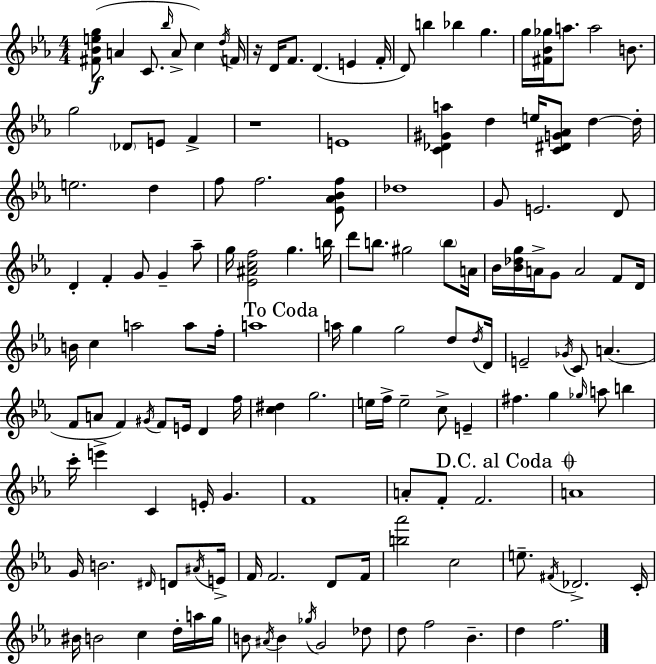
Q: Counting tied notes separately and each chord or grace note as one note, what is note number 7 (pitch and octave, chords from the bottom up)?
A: D5